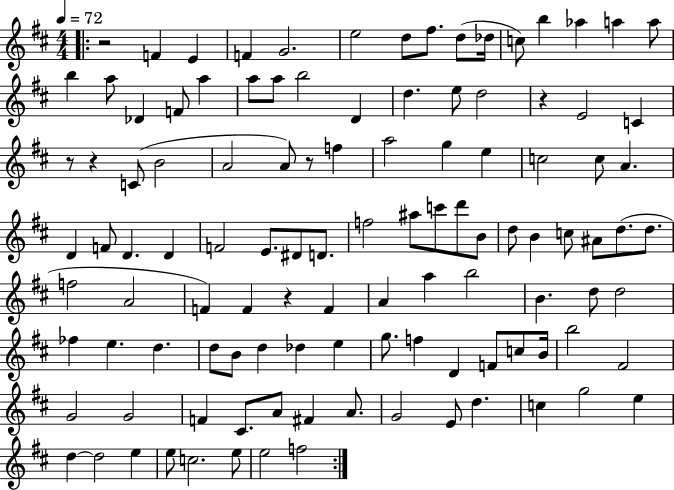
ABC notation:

X:1
T:
M:4/4
L:1/8
Q:1/4=72
K:D
|: z4 =F2 E2 | =F2 G6 | e4 d f3/2 (d _d/2 | =c) b2 _a2 =a2 =a |
b2 a _D2 =F a2 | a a b4 D2 | d3 e d4 | z2 E4 =C2 |
z z2 (=C B4 | A4 A) z =f2 | a4 g2 e2 | =c4 =c A3 |
D2 =F D3 D2 | =F4 E3/2 ^D =D3/2 | =f4 ^a =c' d' B | d B2 =c ^A (d3/2 d3/2 |
=f4 A4 | =F2) =F2 z2 =F2 | A2 a2 b4 | B3 d d4 |
_f2 e3 d3 | d B d2 _d2 e2 | g3/2 =f2 D2 =F =c B/2 | b4 F4 |
G4 G4 | =F2 C3/2 A ^F2 A3/2 | G4 E d3 | =c2 g4 e2 |
d2- d4 e2 | e =c6 e | e4 =f4 :|